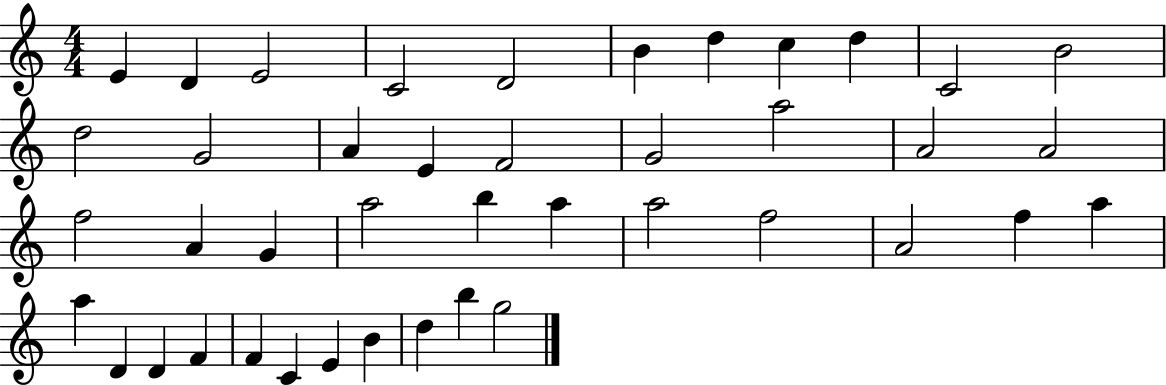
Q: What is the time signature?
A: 4/4